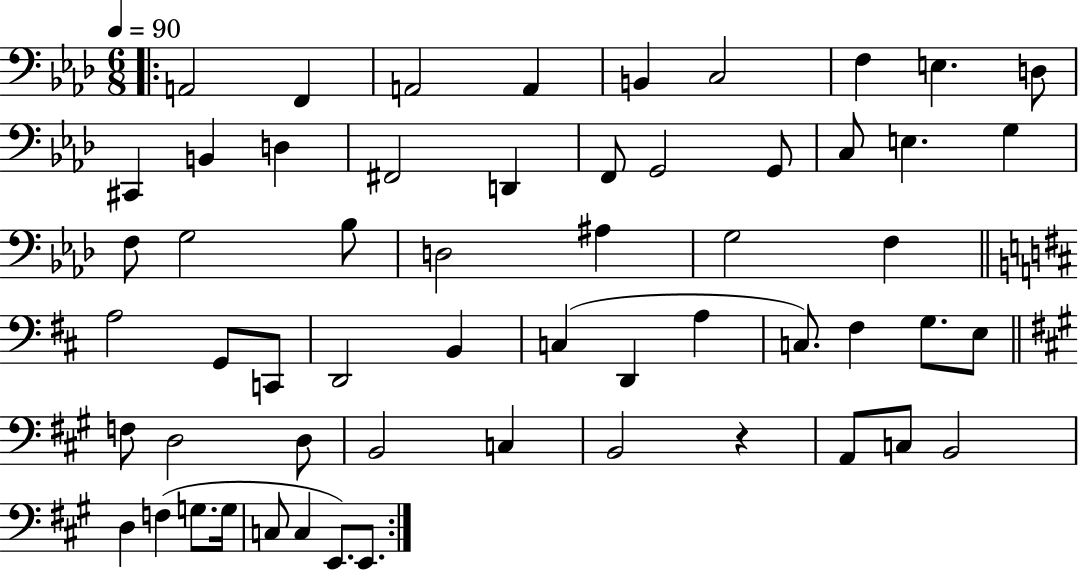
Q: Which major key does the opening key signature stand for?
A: Ab major